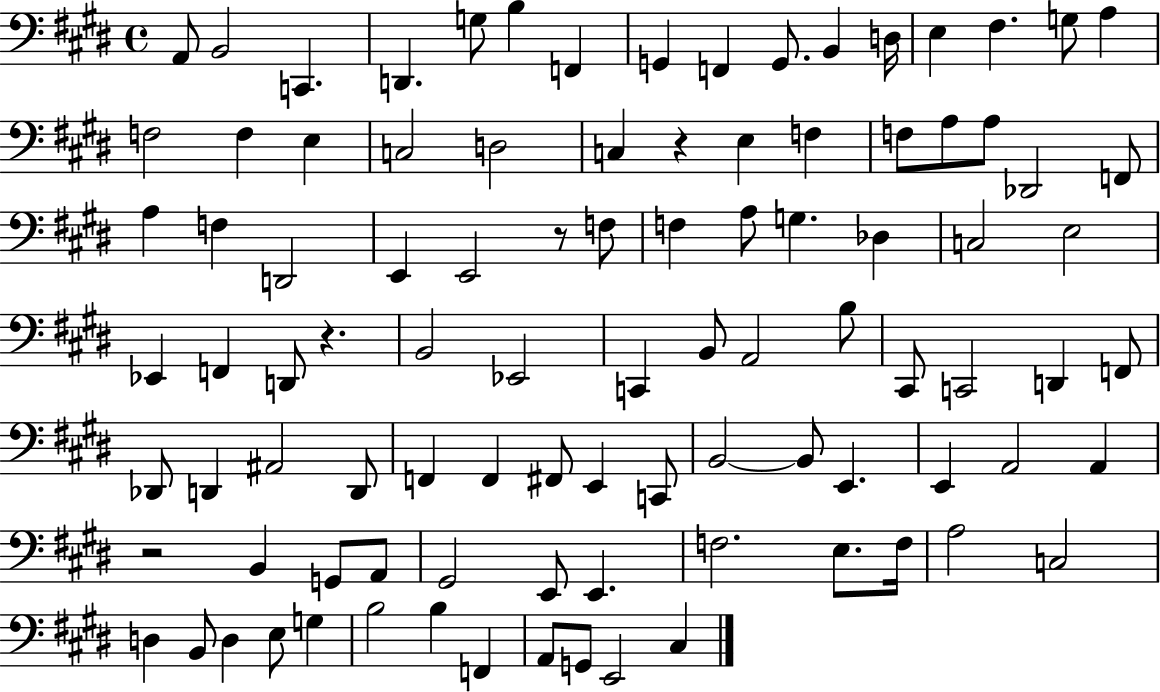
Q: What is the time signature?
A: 4/4